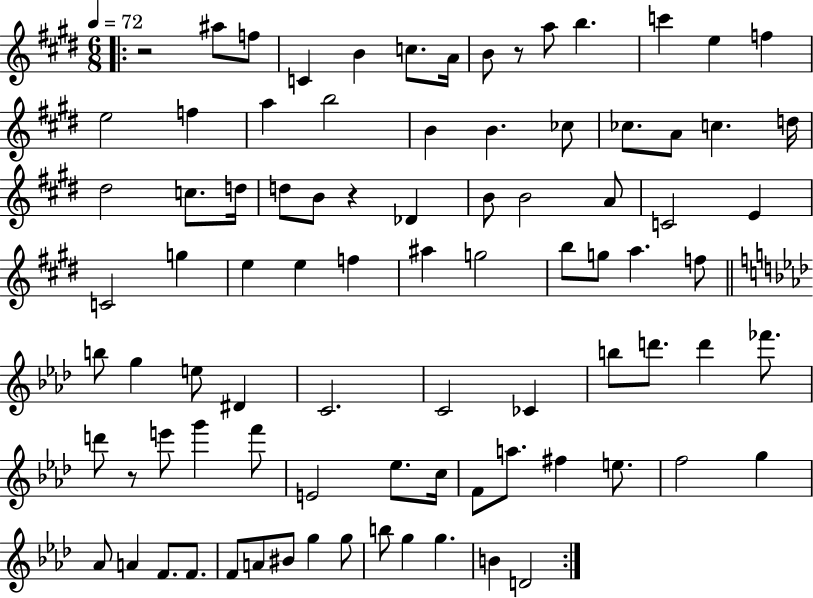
{
  \clef treble
  \numericTimeSignature
  \time 6/8
  \key e \major
  \tempo 4 = 72
  \repeat volta 2 { \bar ".|:" r2 ais''8 f''8 | c'4 b'4 c''8. a'16 | b'8 r8 a''8 b''4. | c'''4 e''4 f''4 | \break e''2 f''4 | a''4 b''2 | b'4 b'4. ces''8 | ces''8. a'8 c''4. d''16 | \break dis''2 c''8. d''16 | d''8 b'8 r4 des'4 | b'8 b'2 a'8 | c'2 e'4 | \break c'2 g''4 | e''4 e''4 f''4 | ais''4 g''2 | b''8 g''8 a''4. f''8 | \break \bar "||" \break \key aes \major b''8 g''4 e''8 dis'4 | c'2. | c'2 ces'4 | b''8 d'''8. d'''4 fes'''8. | \break d'''8 r8 e'''8 g'''4 f'''8 | e'2 ees''8. c''16 | f'8 a''8. fis''4 e''8. | f''2 g''4 | \break aes'8 a'4 f'8. f'8. | f'8 a'8 bis'8 g''4 g''8 | b''8 g''4 g''4. | b'4 d'2 | \break }
}